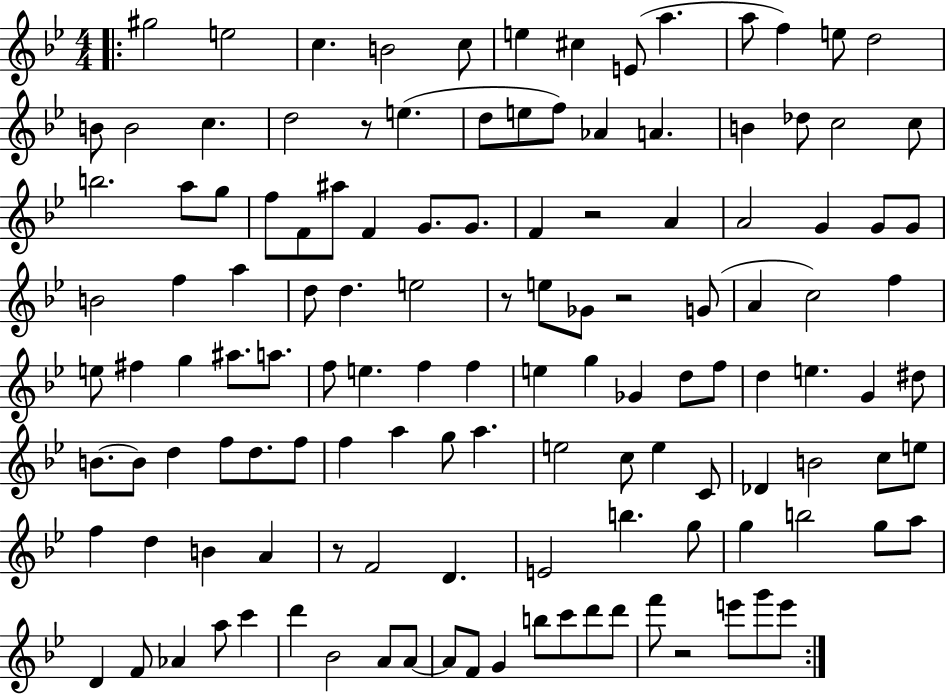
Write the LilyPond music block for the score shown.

{
  \clef treble
  \numericTimeSignature
  \time 4/4
  \key bes \major
  \repeat volta 2 { \bar ".|:" gis''2 e''2 | c''4. b'2 c''8 | e''4 cis''4 e'8( a''4. | a''8 f''4) e''8 d''2 | \break b'8 b'2 c''4. | d''2 r8 e''4.( | d''8 e''8 f''8) aes'4 a'4. | b'4 des''8 c''2 c''8 | \break b''2. a''8 g''8 | f''8 f'8 ais''8 f'4 g'8. g'8. | f'4 r2 a'4 | a'2 g'4 g'8 g'8 | \break b'2 f''4 a''4 | d''8 d''4. e''2 | r8 e''8 ges'8 r2 g'8( | a'4 c''2) f''4 | \break e''8 fis''4 g''4 ais''8. a''8. | f''8 e''4. f''4 f''4 | e''4 g''4 ges'4 d''8 f''8 | d''4 e''4. g'4 dis''8 | \break b'8.~ b'8 d''4 f''8 d''8. f''8 | f''4 a''4 g''8 a''4. | e''2 c''8 e''4 c'8 | des'4 b'2 c''8 e''8 | \break f''4 d''4 b'4 a'4 | r8 f'2 d'4. | e'2 b''4. g''8 | g''4 b''2 g''8 a''8 | \break d'4 f'8 aes'4 a''8 c'''4 | d'''4 bes'2 a'8 a'8~ | a'8 f'8 g'4 b''8 c'''8 d'''8 d'''8 | f'''8 r2 e'''8 g'''8 e'''8 | \break }
}